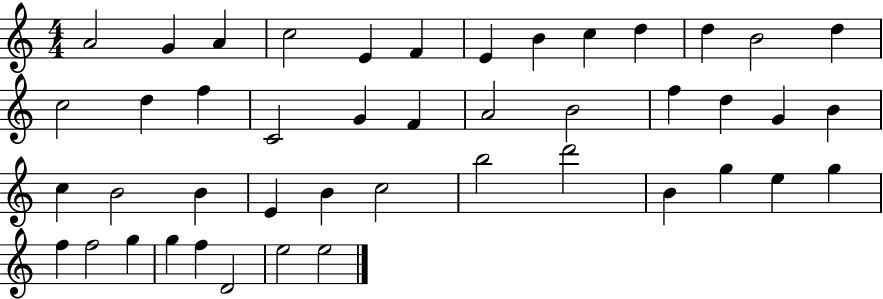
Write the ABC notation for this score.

X:1
T:
M:4/4
L:1/8
K:C
A4 G2 A2 | c4 E2 F2 | E2 B2 c2 d2 | d2 B4 d2 |
c4 d2 f2 | C4 G2 F2 | A4 B4 | f2 d2 G2 B2 |
c2 B4 B2 | E2 B2 c4 | b4 d'4 | B2 g2 e2 g2 |
f2 f4 g2 | g2 f2 D4 | e4 e4 |]